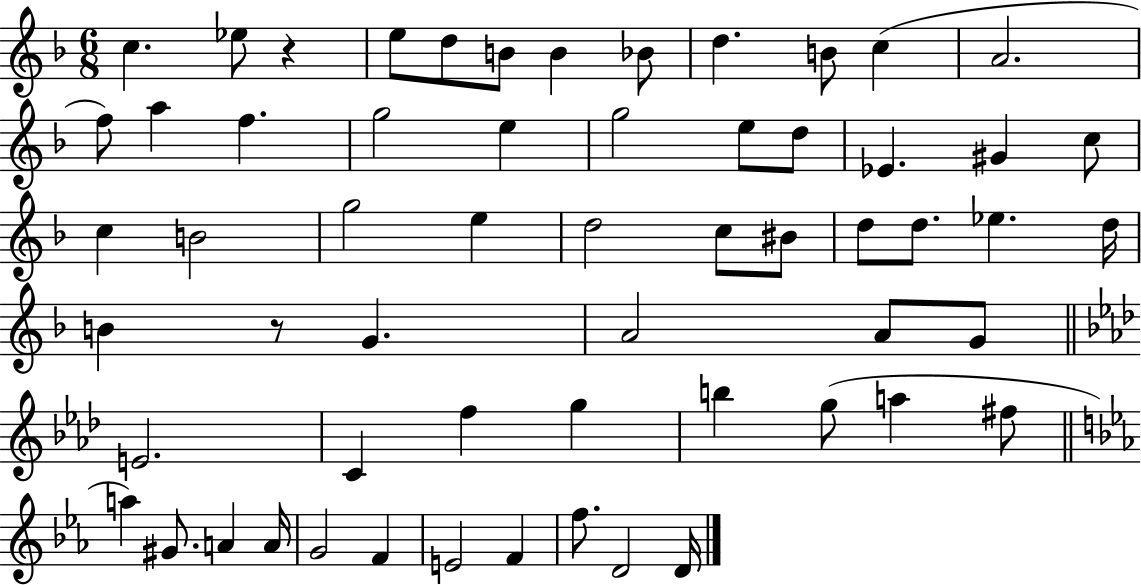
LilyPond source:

{
  \clef treble
  \numericTimeSignature
  \time 6/8
  \key f \major
  c''4. ees''8 r4 | e''8 d''8 b'8 b'4 bes'8 | d''4. b'8 c''4( | a'2. | \break f''8) a''4 f''4. | g''2 e''4 | g''2 e''8 d''8 | ees'4. gis'4 c''8 | \break c''4 b'2 | g''2 e''4 | d''2 c''8 bis'8 | d''8 d''8. ees''4. d''16 | \break b'4 r8 g'4. | a'2 a'8 g'8 | \bar "||" \break \key aes \major e'2. | c'4 f''4 g''4 | b''4 g''8( a''4 fis''8 | \bar "||" \break \key c \minor a''4) gis'8. a'4 a'16 | g'2 f'4 | e'2 f'4 | f''8. d'2 d'16 | \break \bar "|."
}